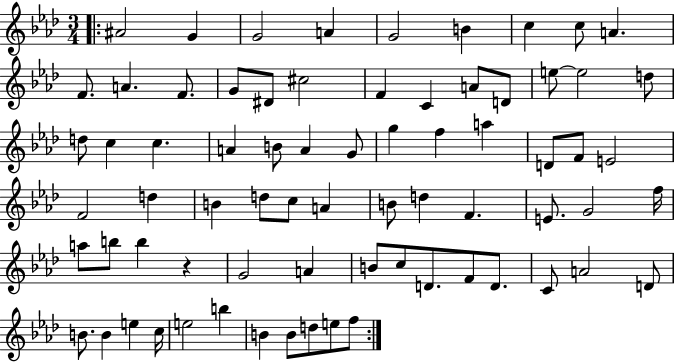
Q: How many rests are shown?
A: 1